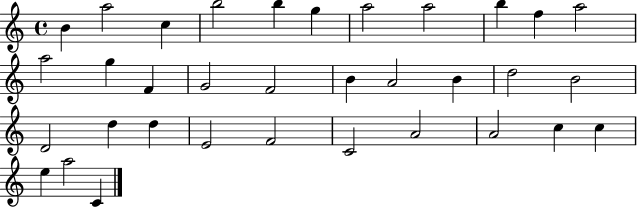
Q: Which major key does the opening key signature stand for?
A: C major